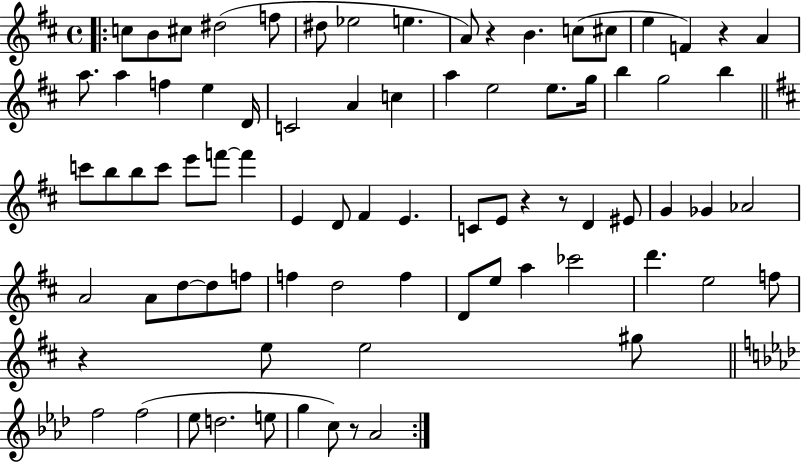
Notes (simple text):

C5/e B4/e C#5/e D#5/h F5/e D#5/e Eb5/h E5/q. A4/e R/q B4/q. C5/e C#5/e E5/q F4/q R/q A4/q A5/e. A5/q F5/q E5/q D4/s C4/h A4/q C5/q A5/q E5/h E5/e. G5/s B5/q G5/h B5/q C6/e B5/e B5/e C6/e E6/e F6/e F6/q E4/q D4/e F#4/q E4/q. C4/e E4/e R/q R/e D4/q E#4/e G4/q Gb4/q Ab4/h A4/h A4/e D5/e D5/e F5/e F5/q D5/h F5/q D4/e E5/e A5/q Cb6/h D6/q. E5/h F5/e R/q E5/e E5/h G#5/e F5/h F5/h Eb5/e D5/h. E5/e G5/q C5/e R/e Ab4/h